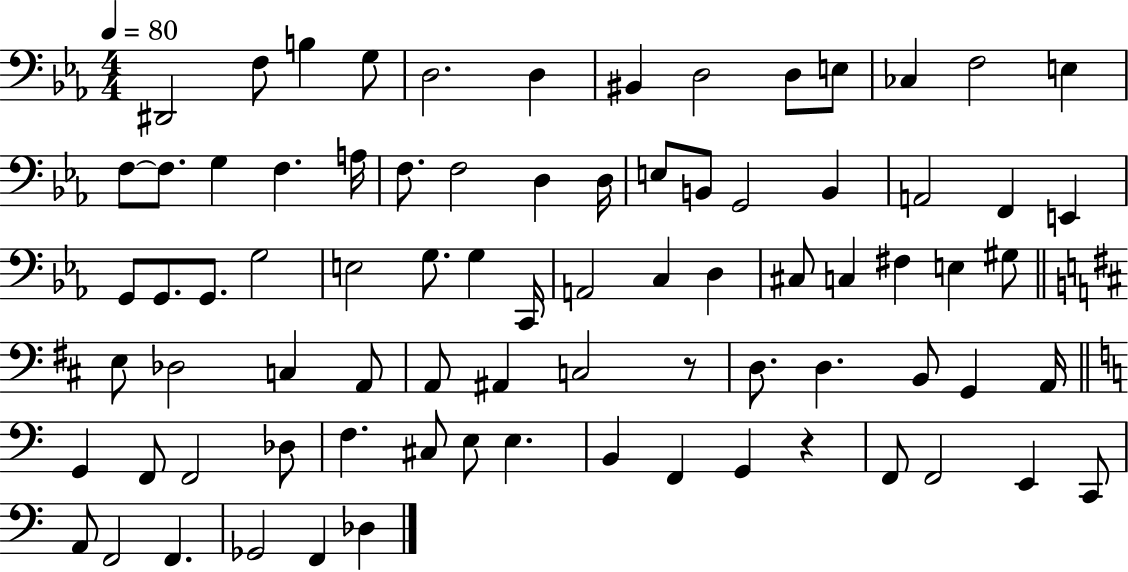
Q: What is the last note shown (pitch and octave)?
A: Db3